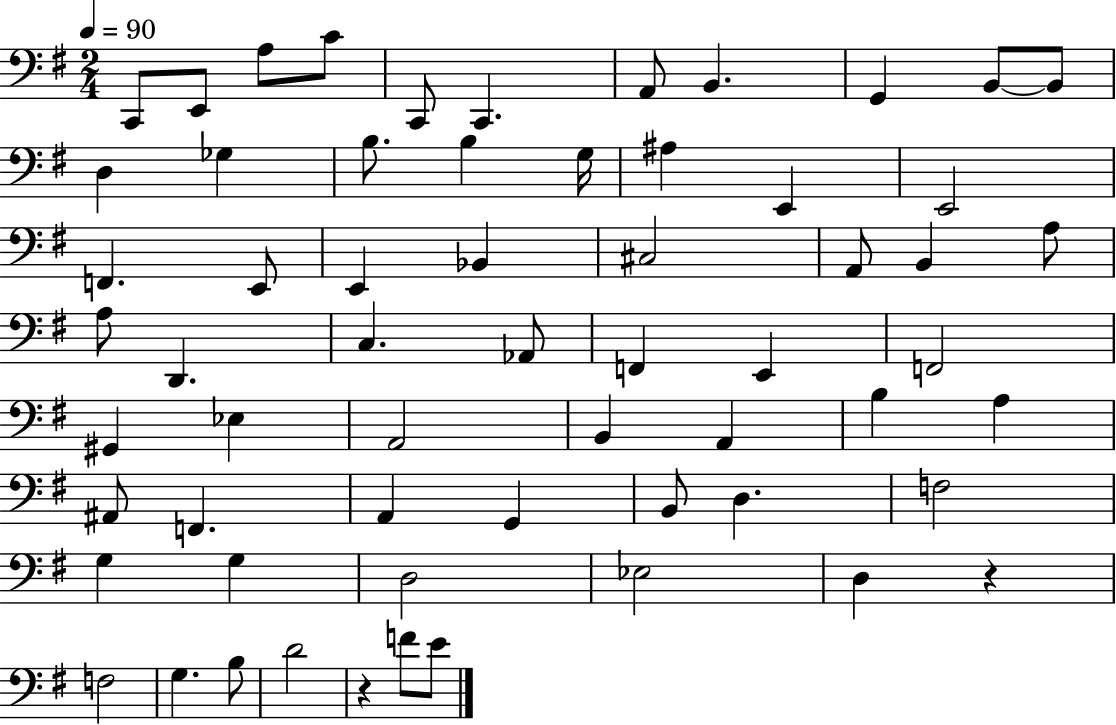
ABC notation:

X:1
T:
M:2/4
L:1/8
Q:1/4=90
K:G clef=bass
C,, E,, A, C | C,, C,,3 | A,, B,,3 | G,,2 B,,- B,, |
D,2 _G,2 | B,3/2 B,2 G,/2 | ^A,2 E,,2 | E,,4 |
=F,,3 E,, | E,,2 _B,,2 | ^C,4 | A,, B,,2 A, |
A, D,,3 | C,3 _A,, | =F,,2 E,,2 | =F,,4 |
^G,,2 _E,2 | A,,4 | B,,2 A,,2 | B,2 A,2 |
^A,, =F,,3 | A,,2 G,,2 | B,, D,3 | =F,4 |
G,2 G,2 | D,4 | _E,4 | D,2 z2 |
=F,4 | G,3 B, | D4 | z2 =F E |]